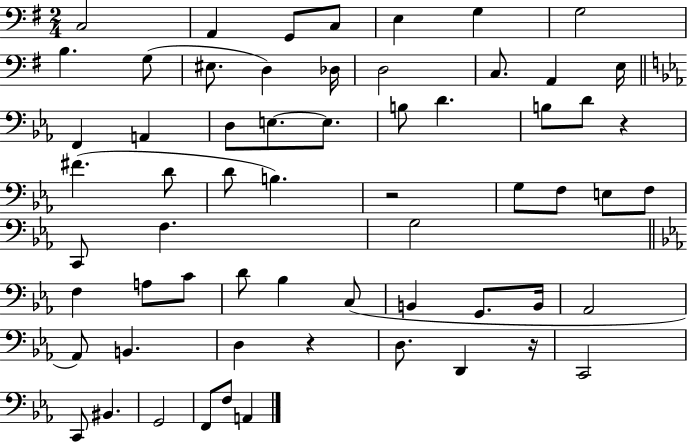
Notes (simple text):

C3/h A2/q G2/e C3/e E3/q G3/q G3/h B3/q. G3/e E#3/e. D3/q Db3/s D3/h C3/e. A2/q E3/s F2/q A2/q D3/e E3/e. E3/e. B3/e D4/q. B3/e D4/e R/q F#4/q. D4/e D4/e B3/q. R/h G3/e F3/e E3/e F3/e C2/e F3/q. G3/h F3/q A3/e C4/e D4/e Bb3/q C3/e B2/q G2/e. B2/s Ab2/h Ab2/e B2/q. D3/q R/q D3/e. D2/q R/s C2/h C2/e B#2/q. G2/h F2/e F3/e A2/q